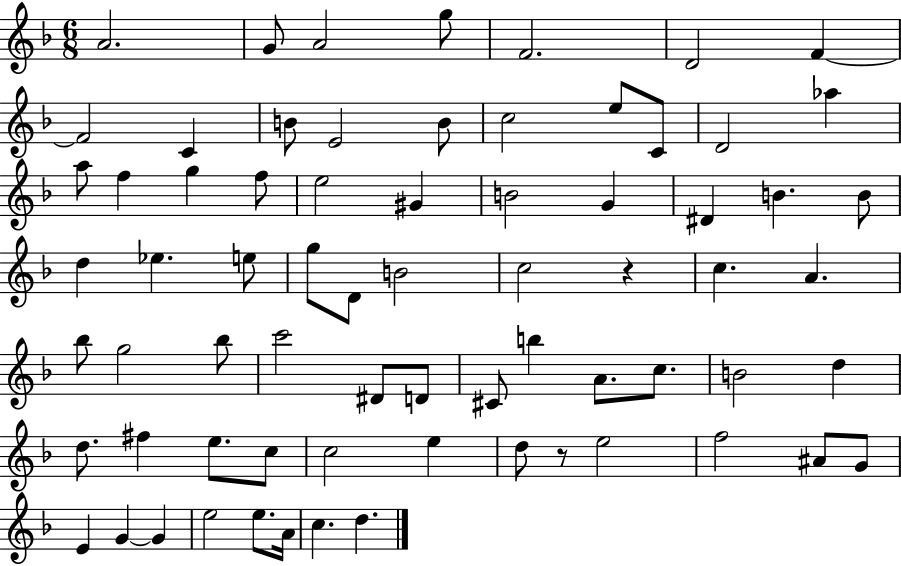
A4/h. G4/e A4/h G5/e F4/h. D4/h F4/q F4/h C4/q B4/e E4/h B4/e C5/h E5/e C4/e D4/h Ab5/q A5/e F5/q G5/q F5/e E5/h G#4/q B4/h G4/q D#4/q B4/q. B4/e D5/q Eb5/q. E5/e G5/e D4/e B4/h C5/h R/q C5/q. A4/q. Bb5/e G5/h Bb5/e C6/h D#4/e D4/e C#4/e B5/q A4/e. C5/e. B4/h D5/q D5/e. F#5/q E5/e. C5/e C5/h E5/q D5/e R/e E5/h F5/h A#4/e G4/e E4/q G4/q G4/q E5/h E5/e. A4/s C5/q. D5/q.